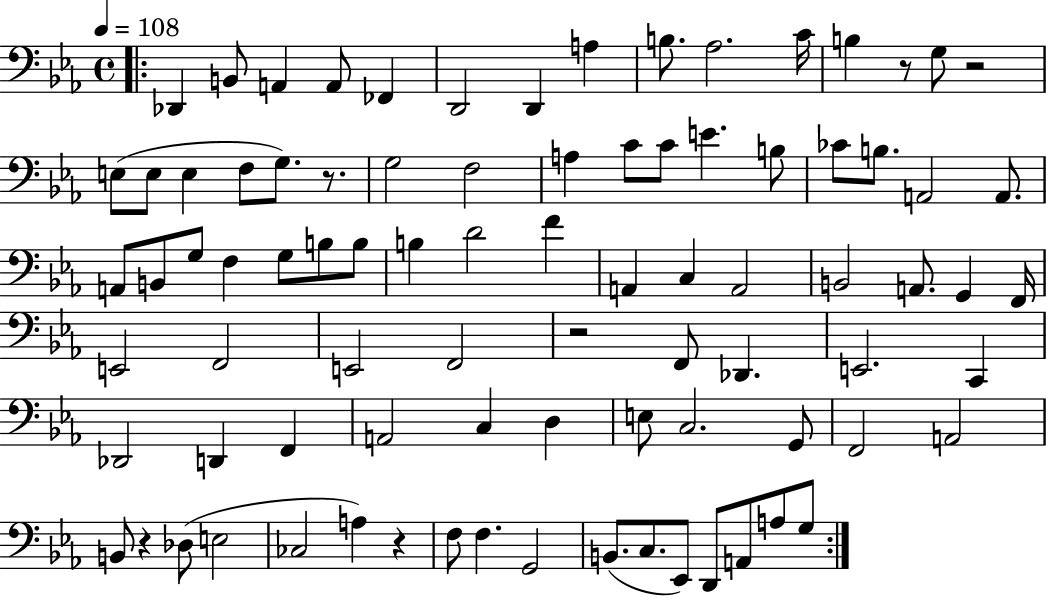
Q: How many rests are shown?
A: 6